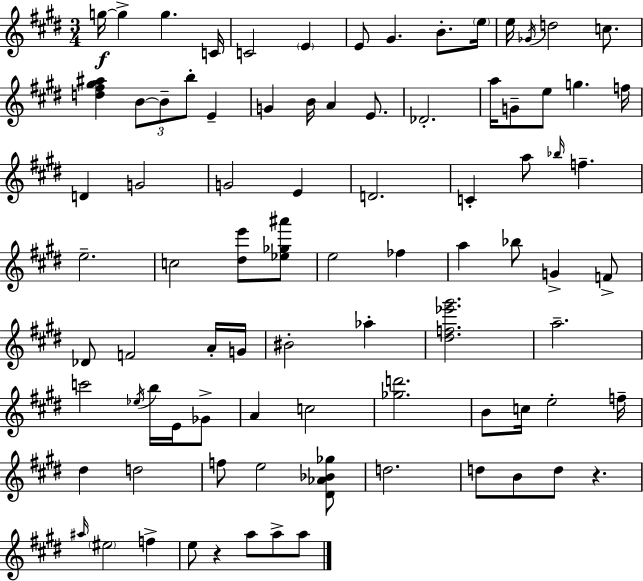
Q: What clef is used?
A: treble